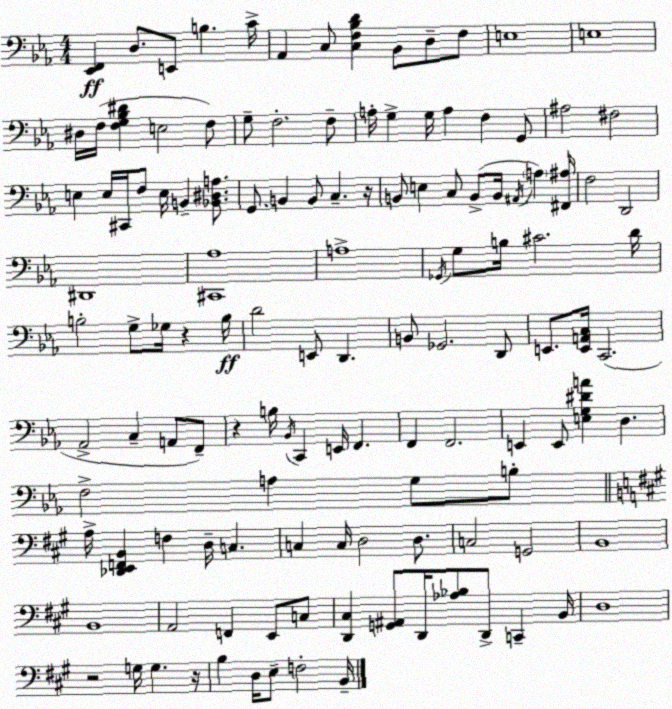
X:1
T:
M:4/4
L:1/8
K:Cm clef=bass
!ff![E,,F,,]2 D,3/2 =E,, =B,3 !accent!C/2 | A,,2 C, [C,F,B,D]2 B,, !tenuto!D, F, | =E,8 | =E,8 |
^D,/2 (F,/2 [F,G,B,^D]2 =E,4 F,) | !tenuto!G, .F,6 !tenuto!F, | .=A,/2 !accent!G,2 G,/2 =A,2 F,2 G,, | ^A,4 ^F,4 |
=E,2 =E,/2 ^C,,/2 F, =E,/2 !tenuto!=B,,2 [_B,,^D,=A,]3/2 | G,,3/2 =B,,2 =B,, !tenuto!C,3 z/2 | =B,, =E,2 C, (!accent!=B,, =B,,/2 {/^A,,/2} =A,2) [^F,,^A,]/2 | F,4 D,,4 |
^D,,8 | [^C,,A,]8 | !accent!=A,8 | {/_G,,/2} =G, =B,/2 ^C6 D/2 |
.=B,4 !accent!G, _G,/2 z2 !ff!=B,/2 | D4 =E,, D,,3 | =B,, _G,,6 D,, | =E,,3/2 [=E,,=A,,C,]/2 (C,,6 |
!accent!A,,4 !tenuto!C,2 =A,, !tenuto!F,,) | z2 =B,/2 {/_B,,/2} C,,2 =E,,/2 F,,3 | F,,2 F,,6 | =E,,2 =E,, [=E,G,^D=A]2 =D,3 |
!accent!F,4 =A,2 G, .=B, ||
K:A clef=bass
!accent!A,/2 [_D,,E,,=F,,B,,]2 =F,2 !tenuto!=D,/2 =C,3 | =C,2 =C,/2 D,4 D,3/2 | =C,4 =G,,4 | B,,8 |
B,,8 | A,,4 =F,,2 E,, =C, | [D,,C,]2 [=G,,^A,,] D,,/2 [_A,_B,] !accent!D,, !tenuto!=C,,2 =B,,/2 | D,8 |
z4 =G,/2 =G,3 z/2 | B,2 D,/2 !tenuto!E, .=F,4 !tenuto!B,,/2 |]